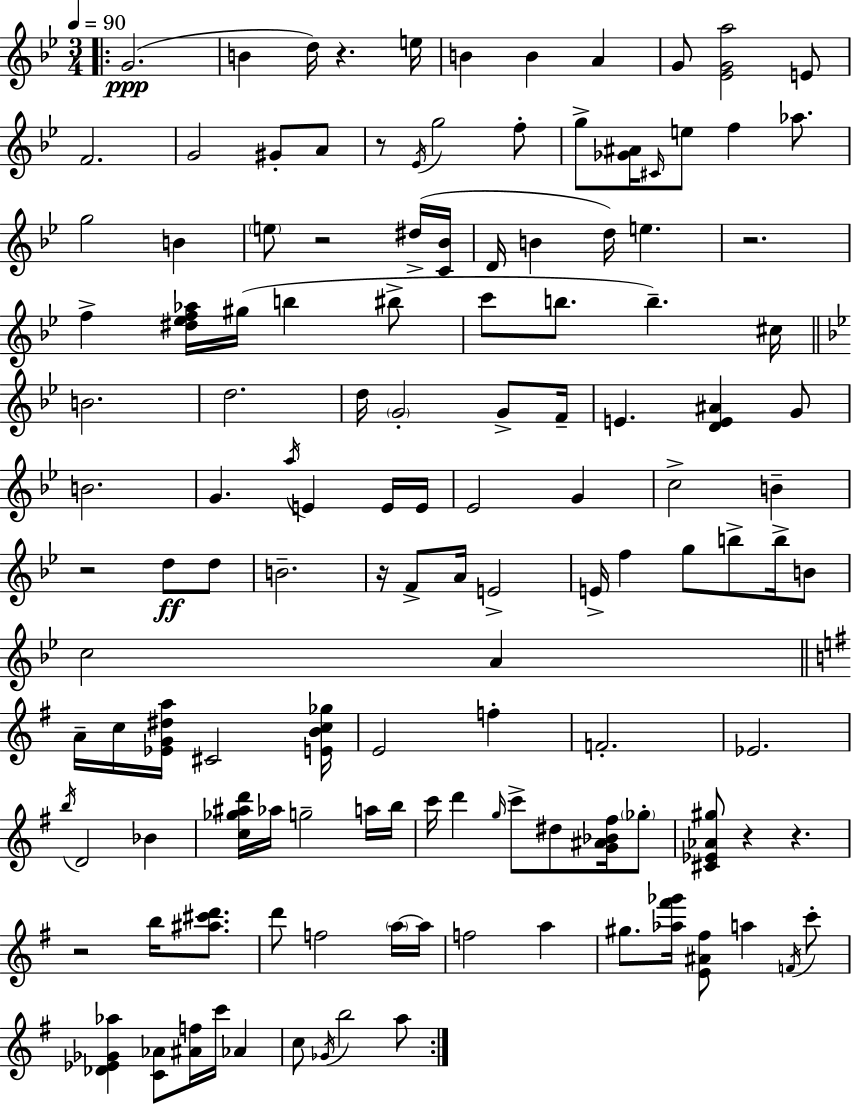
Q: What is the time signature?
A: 3/4